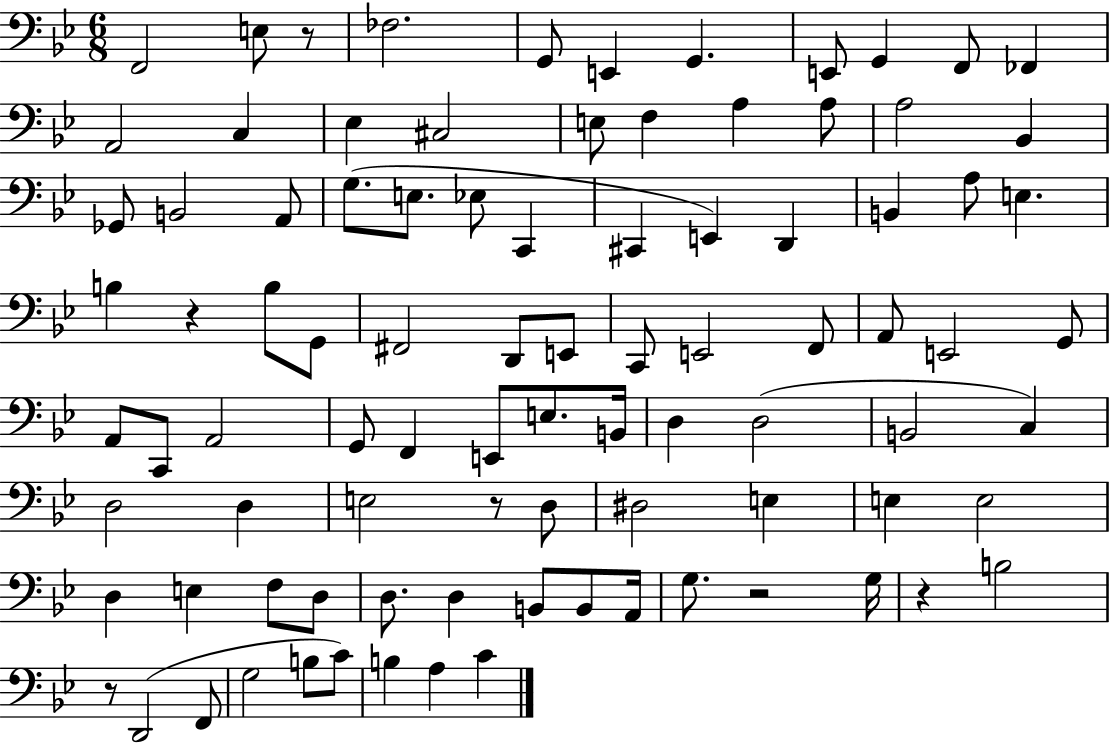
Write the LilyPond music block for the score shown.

{
  \clef bass
  \numericTimeSignature
  \time 6/8
  \key bes \major
  f,2 e8 r8 | fes2. | g,8 e,4 g,4. | e,8 g,4 f,8 fes,4 | \break a,2 c4 | ees4 cis2 | e8 f4 a4 a8 | a2 bes,4 | \break ges,8 b,2 a,8 | g8.( e8. ees8 c,4 | cis,4 e,4) d,4 | b,4 a8 e4. | \break b4 r4 b8 g,8 | fis,2 d,8 e,8 | c,8 e,2 f,8 | a,8 e,2 g,8 | \break a,8 c,8 a,2 | g,8 f,4 e,8 e8. b,16 | d4 d2( | b,2 c4) | \break d2 d4 | e2 r8 d8 | dis2 e4 | e4 e2 | \break d4 e4 f8 d8 | d8. d4 b,8 b,8 a,16 | g8. r2 g16 | r4 b2 | \break r8 d,2( f,8 | g2 b8 c'8) | b4 a4 c'4 | \bar "|."
}